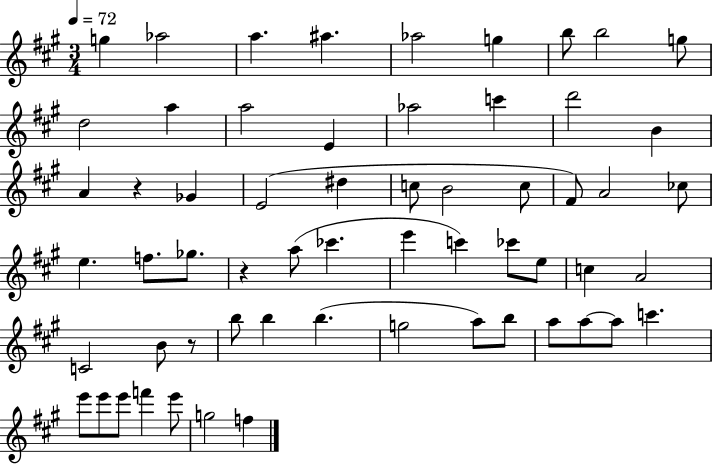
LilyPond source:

{
  \clef treble
  \numericTimeSignature
  \time 3/4
  \key a \major
  \tempo 4 = 72
  g''4 aes''2 | a''4. ais''4. | aes''2 g''4 | b''8 b''2 g''8 | \break d''2 a''4 | a''2 e'4 | aes''2 c'''4 | d'''2 b'4 | \break a'4 r4 ges'4 | e'2( dis''4 | c''8 b'2 c''8 | fis'8) a'2 ces''8 | \break e''4. f''8. ges''8. | r4 a''8( ces'''4. | e'''4 c'''4) ces'''8 e''8 | c''4 a'2 | \break c'2 b'8 r8 | b''8 b''4 b''4.( | g''2 a''8) b''8 | a''8 a''8~ a''8 c'''4. | \break e'''8 e'''8 e'''8 f'''4 e'''8 | g''2 f''4 | \bar "|."
}